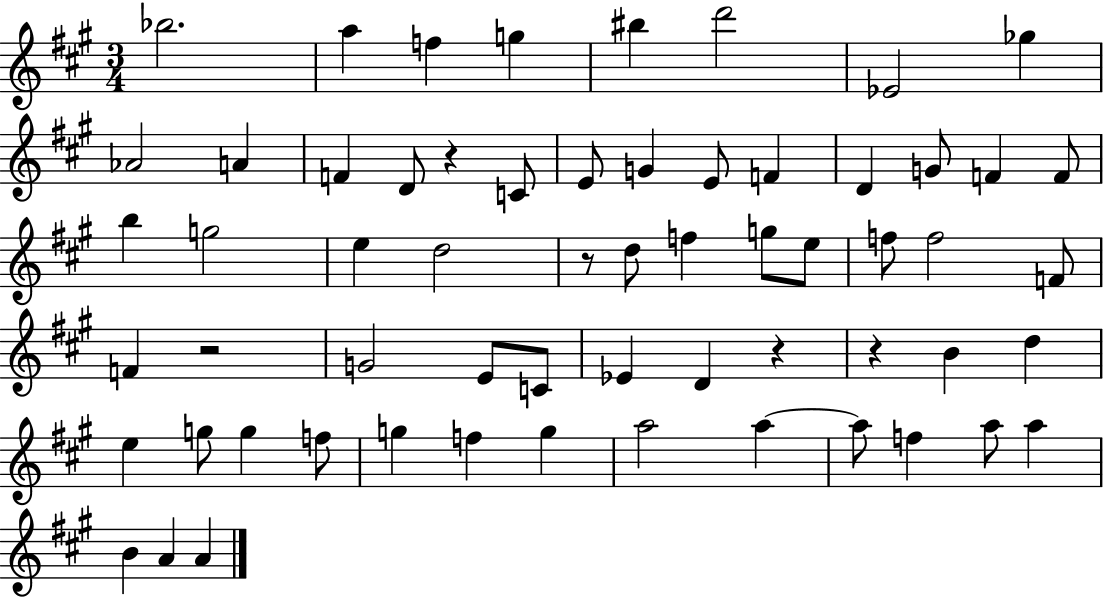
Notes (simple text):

Bb5/h. A5/q F5/q G5/q B#5/q D6/h Eb4/h Gb5/q Ab4/h A4/q F4/q D4/e R/q C4/e E4/e G4/q E4/e F4/q D4/q G4/e F4/q F4/e B5/q G5/h E5/q D5/h R/e D5/e F5/q G5/e E5/e F5/e F5/h F4/e F4/q R/h G4/h E4/e C4/e Eb4/q D4/q R/q R/q B4/q D5/q E5/q G5/e G5/q F5/e G5/q F5/q G5/q A5/h A5/q A5/e F5/q A5/e A5/q B4/q A4/q A4/q